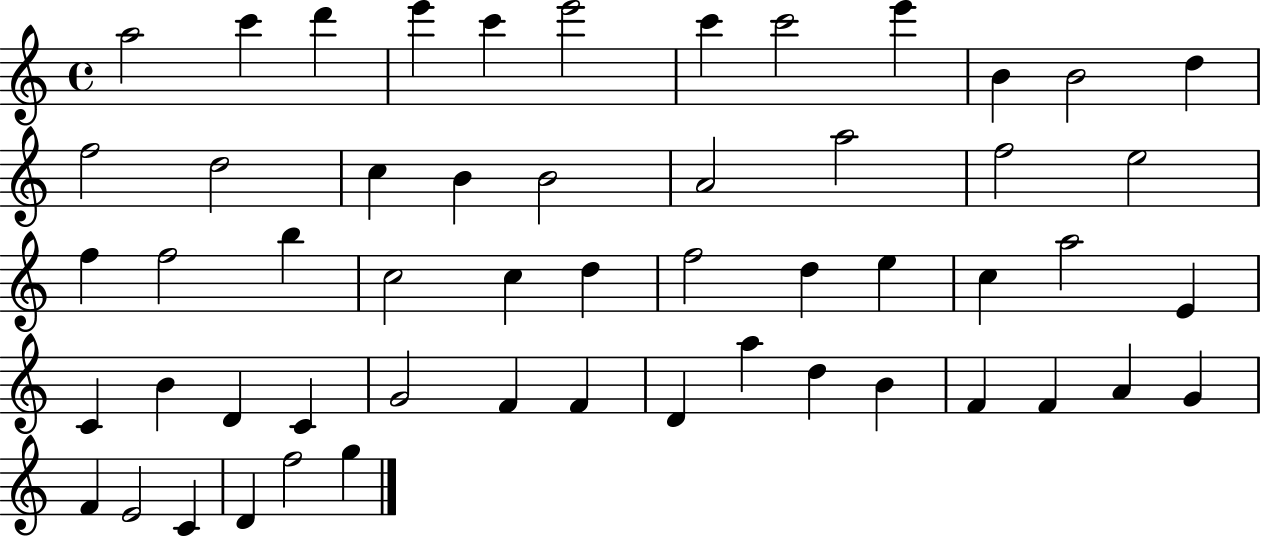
{
  \clef treble
  \time 4/4
  \defaultTimeSignature
  \key c \major
  a''2 c'''4 d'''4 | e'''4 c'''4 e'''2 | c'''4 c'''2 e'''4 | b'4 b'2 d''4 | \break f''2 d''2 | c''4 b'4 b'2 | a'2 a''2 | f''2 e''2 | \break f''4 f''2 b''4 | c''2 c''4 d''4 | f''2 d''4 e''4 | c''4 a''2 e'4 | \break c'4 b'4 d'4 c'4 | g'2 f'4 f'4 | d'4 a''4 d''4 b'4 | f'4 f'4 a'4 g'4 | \break f'4 e'2 c'4 | d'4 f''2 g''4 | \bar "|."
}